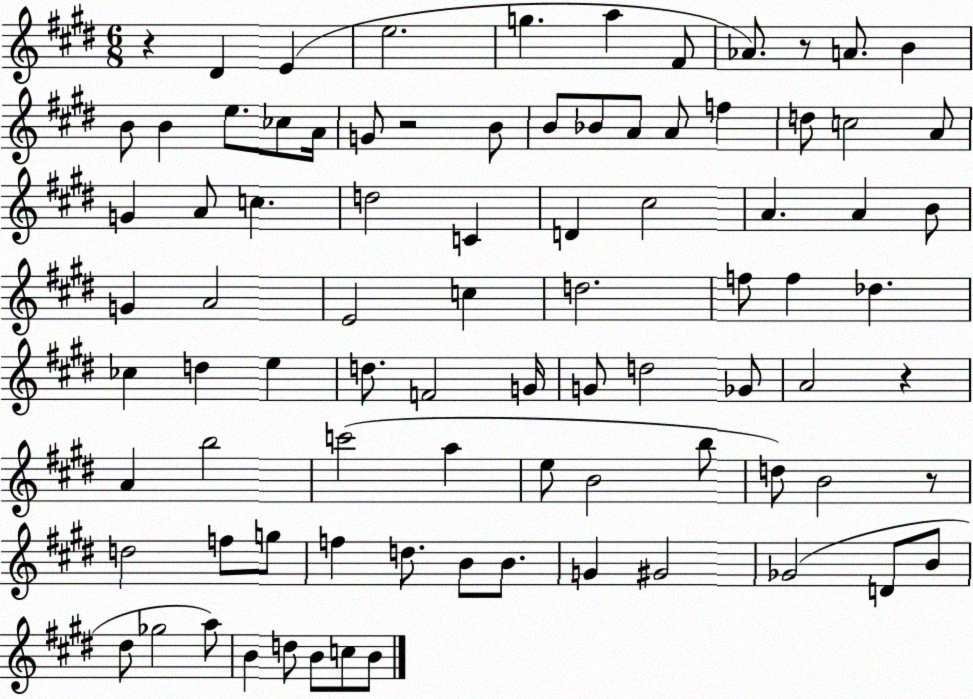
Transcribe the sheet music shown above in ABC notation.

X:1
T:
M:6/8
L:1/8
K:E
z2 D2 (E2 | e6 | =g3 a2 F | _A3/2) z =A3/2 B2 |
B B2 e3/2 _c A/2 | =G z4 B | B _B A A =f2 | =d =c4 A |
=G2 A =c3 | =d4 =C2 | =D2 c4 | A3 A2 B |
=G2 A4 | E4 =c2 | =d6 | =f =f2 _d3 |
_c2 =d2 e2 | =d3/2 =F4 =G/2 | =G =d4 _G | A4 z2 |
A2 b4 | (=c'4 a2 | e B4 b | =d) B4 z |
=d4 =f =g | =f2 =d3/2 B B3/2 | =G2 ^G4 | (_G4 =D B |
d _g4 a) | B2 =d B =c B |]